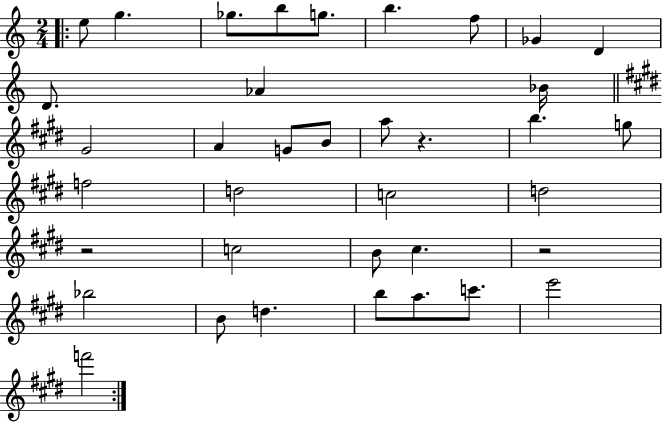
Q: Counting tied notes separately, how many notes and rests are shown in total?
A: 37